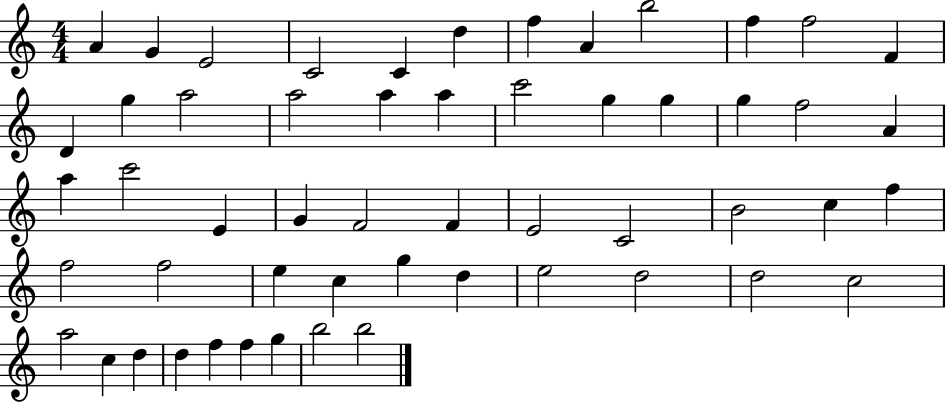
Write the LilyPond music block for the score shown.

{
  \clef treble
  \numericTimeSignature
  \time 4/4
  \key c \major
  a'4 g'4 e'2 | c'2 c'4 d''4 | f''4 a'4 b''2 | f''4 f''2 f'4 | \break d'4 g''4 a''2 | a''2 a''4 a''4 | c'''2 g''4 g''4 | g''4 f''2 a'4 | \break a''4 c'''2 e'4 | g'4 f'2 f'4 | e'2 c'2 | b'2 c''4 f''4 | \break f''2 f''2 | e''4 c''4 g''4 d''4 | e''2 d''2 | d''2 c''2 | \break a''2 c''4 d''4 | d''4 f''4 f''4 g''4 | b''2 b''2 | \bar "|."
}